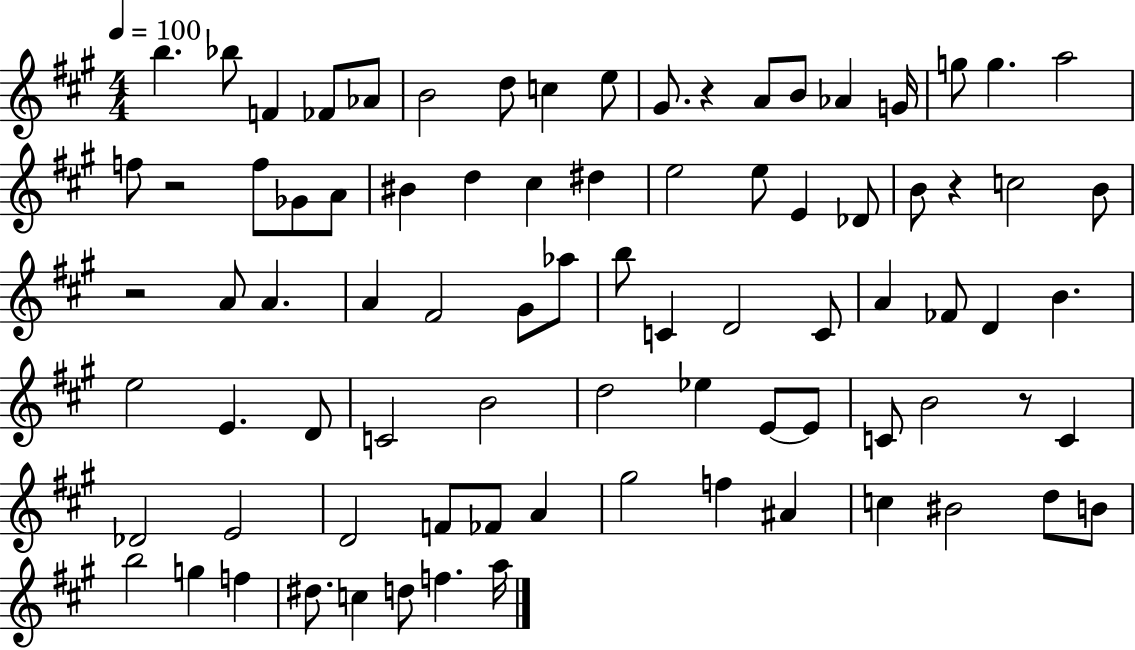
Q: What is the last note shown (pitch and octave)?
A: A5